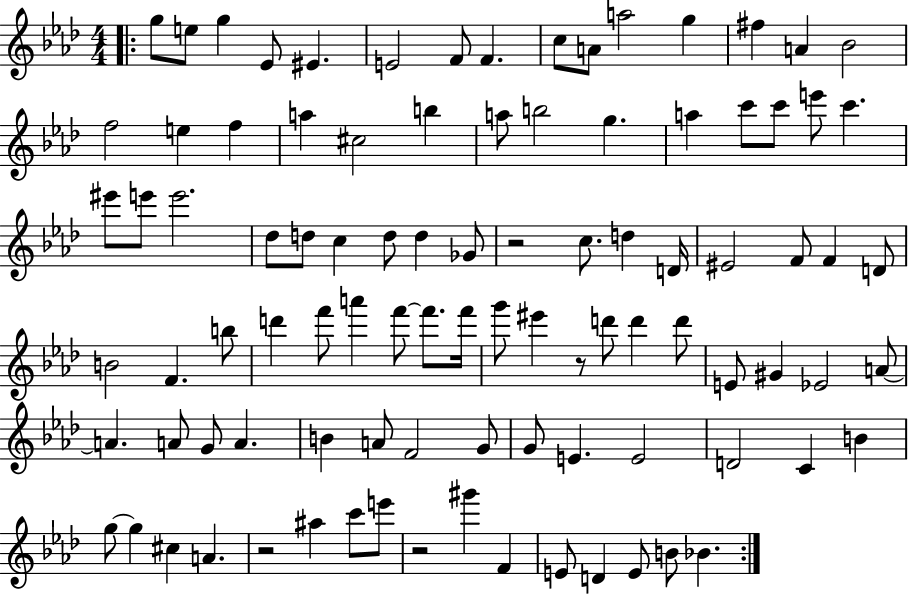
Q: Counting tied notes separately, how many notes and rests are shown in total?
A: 95